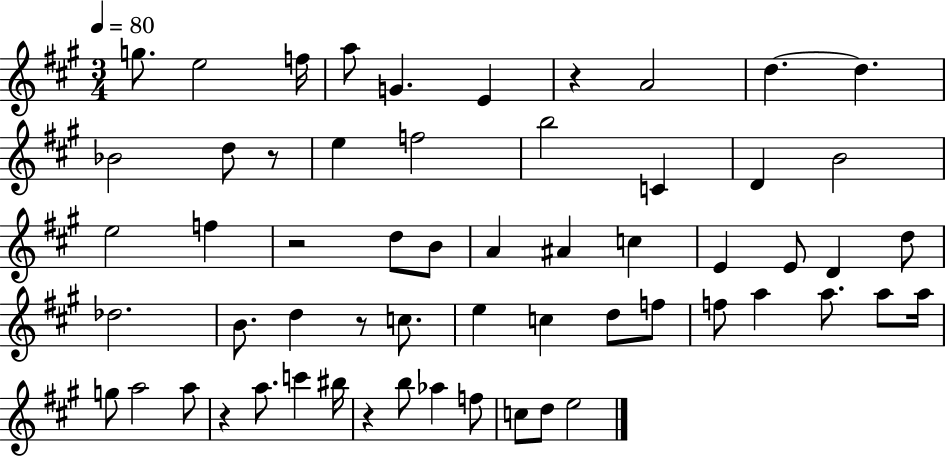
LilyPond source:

{
  \clef treble
  \numericTimeSignature
  \time 3/4
  \key a \major
  \tempo 4 = 80
  g''8. e''2 f''16 | a''8 g'4. e'4 | r4 a'2 | d''4.~ d''4. | \break bes'2 d''8 r8 | e''4 f''2 | b''2 c'4 | d'4 b'2 | \break e''2 f''4 | r2 d''8 b'8 | a'4 ais'4 c''4 | e'4 e'8 d'4 d''8 | \break des''2. | b'8. d''4 r8 c''8. | e''4 c''4 d''8 f''8 | f''8 a''4 a''8. a''8 a''16 | \break g''8 a''2 a''8 | r4 a''8. c'''4 bis''16 | r4 b''8 aes''4 f''8 | c''8 d''8 e''2 | \break \bar "|."
}